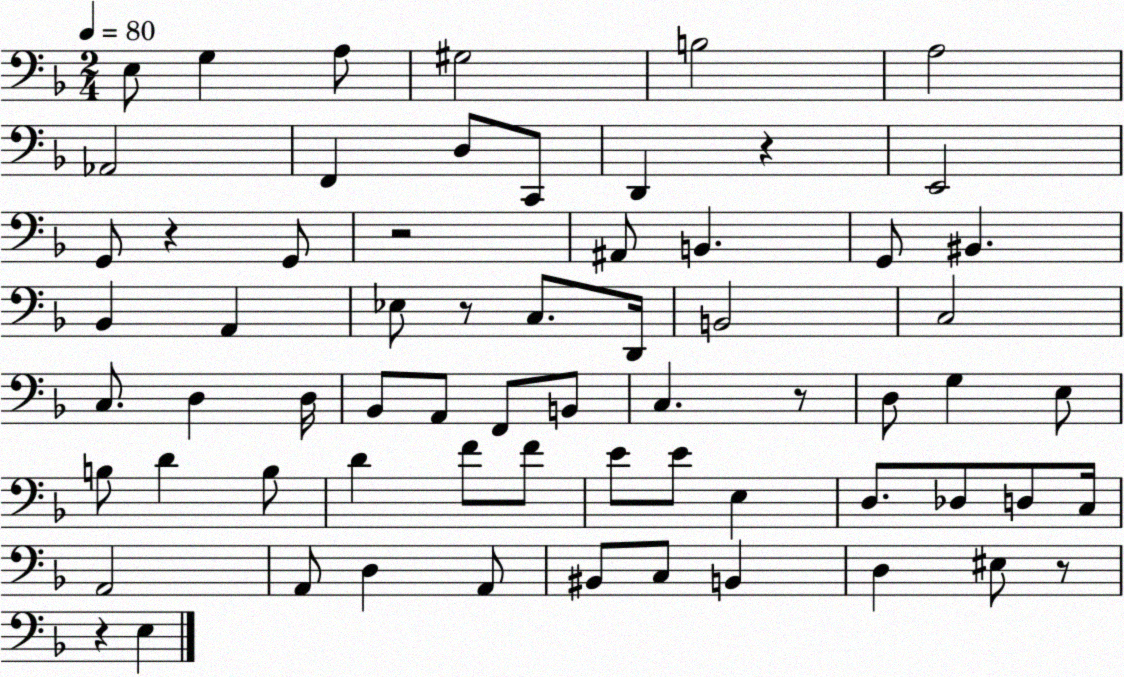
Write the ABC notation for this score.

X:1
T:
M:2/4
L:1/8
Q:1/4=80
K:F clef=bass
E, G,2 A, | ^G,4 | =B,4 | A,4 |
_A,,4 | F,,2 D, C,, | D,,2 z2 | E,,4 |
G,, z2 G,, | z4 | ^A,, =B,,3 | G,, ^B,,3 |
B,,2 A,,2 | _E, z C,3/2 D,,/2 | =B,,4 | C,4 |
C,3/2 D,2 D,/2 | B,, A,, F,, =B,, | C,3 z | D, G,2 E, |
=B, D2 =B, | D2 F F | E E E,2 | D,3/2 _D, =D, C,/2 |
A,,4 | A,, D,2 A,, | ^B,, C, =B,,2 | D,2 ^E, z |
z2 E,2 |]